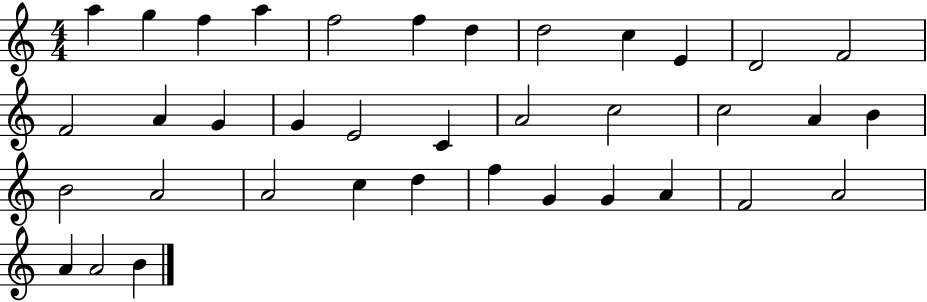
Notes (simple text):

A5/q G5/q F5/q A5/q F5/h F5/q D5/q D5/h C5/q E4/q D4/h F4/h F4/h A4/q G4/q G4/q E4/h C4/q A4/h C5/h C5/h A4/q B4/q B4/h A4/h A4/h C5/q D5/q F5/q G4/q G4/q A4/q F4/h A4/h A4/q A4/h B4/q